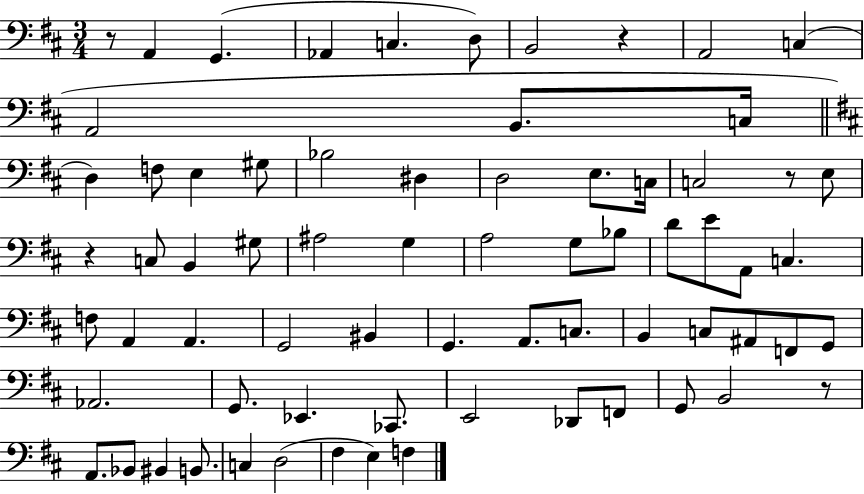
{
  \clef bass
  \numericTimeSignature
  \time 3/4
  \key d \major
  r8 a,4 g,4.( | aes,4 c4. d8) | b,2 r4 | a,2 c4( | \break a,2 b,8. c16 | \bar "||" \break \key d \major d4) f8 e4 gis8 | bes2 dis4 | d2 e8. c16 | c2 r8 e8 | \break r4 c8 b,4 gis8 | ais2 g4 | a2 g8 bes8 | d'8 e'8 a,8 c4. | \break f8 a,4 a,4. | g,2 bis,4 | g,4. a,8. c8. | b,4 c8 ais,8 f,8 g,8 | \break aes,2. | g,8. ees,4. ces,8. | e,2 des,8 f,8 | g,8 b,2 r8 | \break a,8. bes,8 bis,4 b,8. | c4 d2( | fis4 e4) f4 | \bar "|."
}